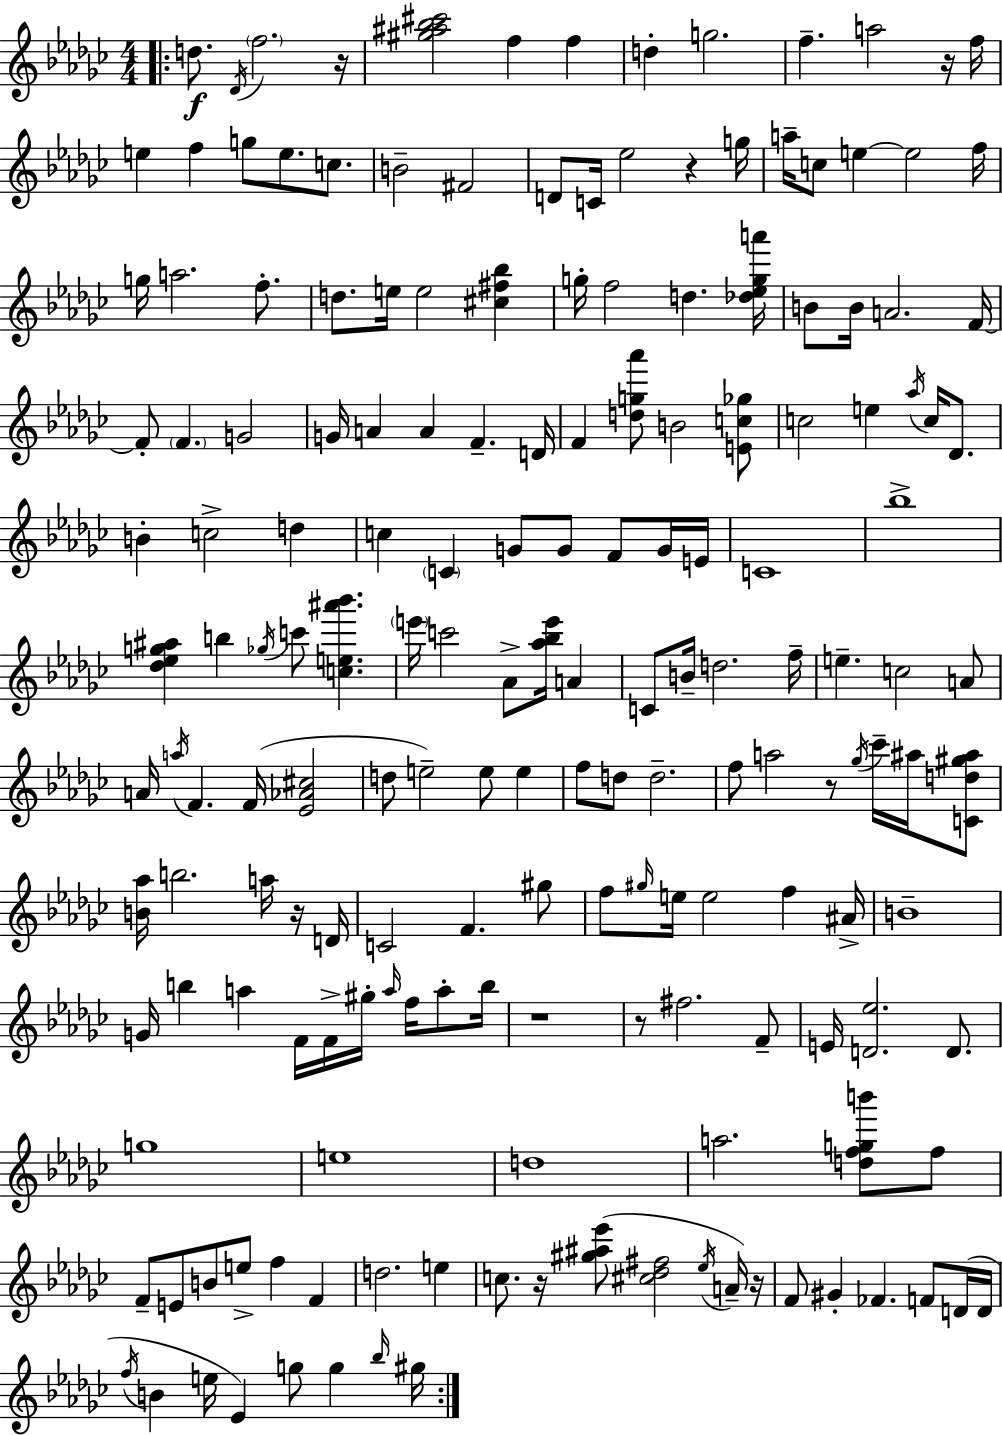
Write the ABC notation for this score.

X:1
T:
M:4/4
L:1/8
K:Ebm
|: !f!=d3/2 {/_D/2} f6 z/2 | [^g^ab^c']4 f2 f2 | .=d2 =g6 | !tenuto!f3 =a4 z/2 f/2 |
=e2 f2 =g =e3/2 =c3/2 | !tenuto!=B4 ^F4 | =D =C/2 e4 z2 =g/2 | !tenuto!=a/2 =c =e2- =e4 f/2 |
=g/2 =a6 .f3/2 | =d3/2 =e/2 =e4 [^c^fb]2 | .=g/2 f4 =d3 [_de=g=a']/2 | =B =B/2 =A6 F/2- |
.F F3 =G4 | =G/2 =A2 =A2 !tenuto!F3 =D/2 | F2 [=d=ga'] =B4 [=E=c_g] | =c4 =e2 {/a/2} =c/2 D3/2 |
.=B2 !accent!=c4 =d2 | =c2 =C2 =G =G F =G/2 =E/2 | =C8 | !accent!b8 |
[de=g^a]2 =b2 {/_g/2} =c' [=c=e^a'_b']3 | =e'/2 =c'4 !accent!A [ab=e']/2 =A2 | =C !tenuto!=B/2 =d6 !tenuto!f/2 | !tenuto!=e3 =c4 =A |
=A/2 {/=a/2} F3 (F/2 [E_A^c]4 | =d !tenuto!=e4) =e =e2 | f =d !tenuto!=d6 | f =a4 z {/g/2} !tenuto!c'/2 ^a/2 [=C=d^g^a] |
[=Ba]/2 =b6 =a/2 z/2 =D/2 | =C4 F3 ^g | f {^g/2} =e/2 =e4 f2 !accent!^A/2 | !tenuto!=B8 |
=G/2 =b2 =a2 F/2 !accent!F/2 .^g/2 {=a/2} f/2 .=a =b/2 | z8 | z ^f6 !tenuto!=F | =E/2 [=D_e]6 =D3/2 |
=g8 | =e8 | =d8 | =a6 [=df=g=b'] f |
!tenuto!F =E =B !accent!=e f2 F2 | =d6 =e2 | =c3/2 z/2 ([^g^ae'] [^cd^f]4 {/e/2} !tenuto!=A/2) z/2 | F .^G2 _F3 =F (=D/2 =D/2 |
{/f/2} =B2 =e/2 _E2) =g =g2 {_b/2} ^g/2 :|